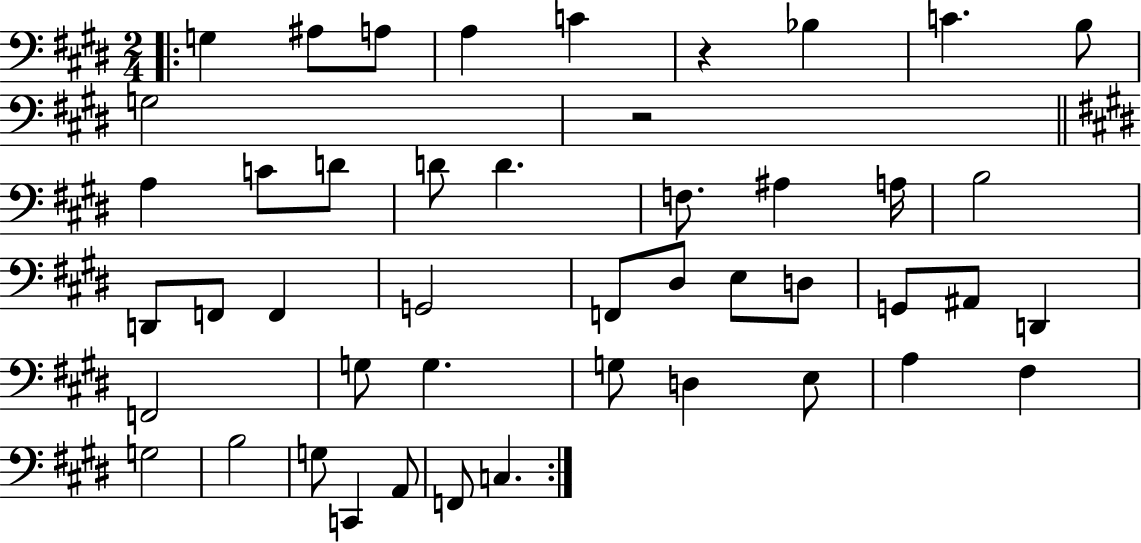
X:1
T:
M:2/4
L:1/8
K:E clef=bass
|: =G,2 ^A, =A, | A,2 =C2 | z2 _B,2 | =C3 B, |
=G,4 | z4 ||
K:E clef=bass
A,2 =C =D | =D =D3 | =F,3/2 ^A,2 =A,/2 | B,4 |
=D,, =F,, =F,,2 | =G,,4 | =F,, D, E, =D, | =G,, ^A,, =D,,2 |
=F,,4 | =G, =G,3 | =G, =D,2 E, | A,2 F,2 |
=G,4 | B,4 | =G, =C,,2 A,, | =F,, =C,3 :|